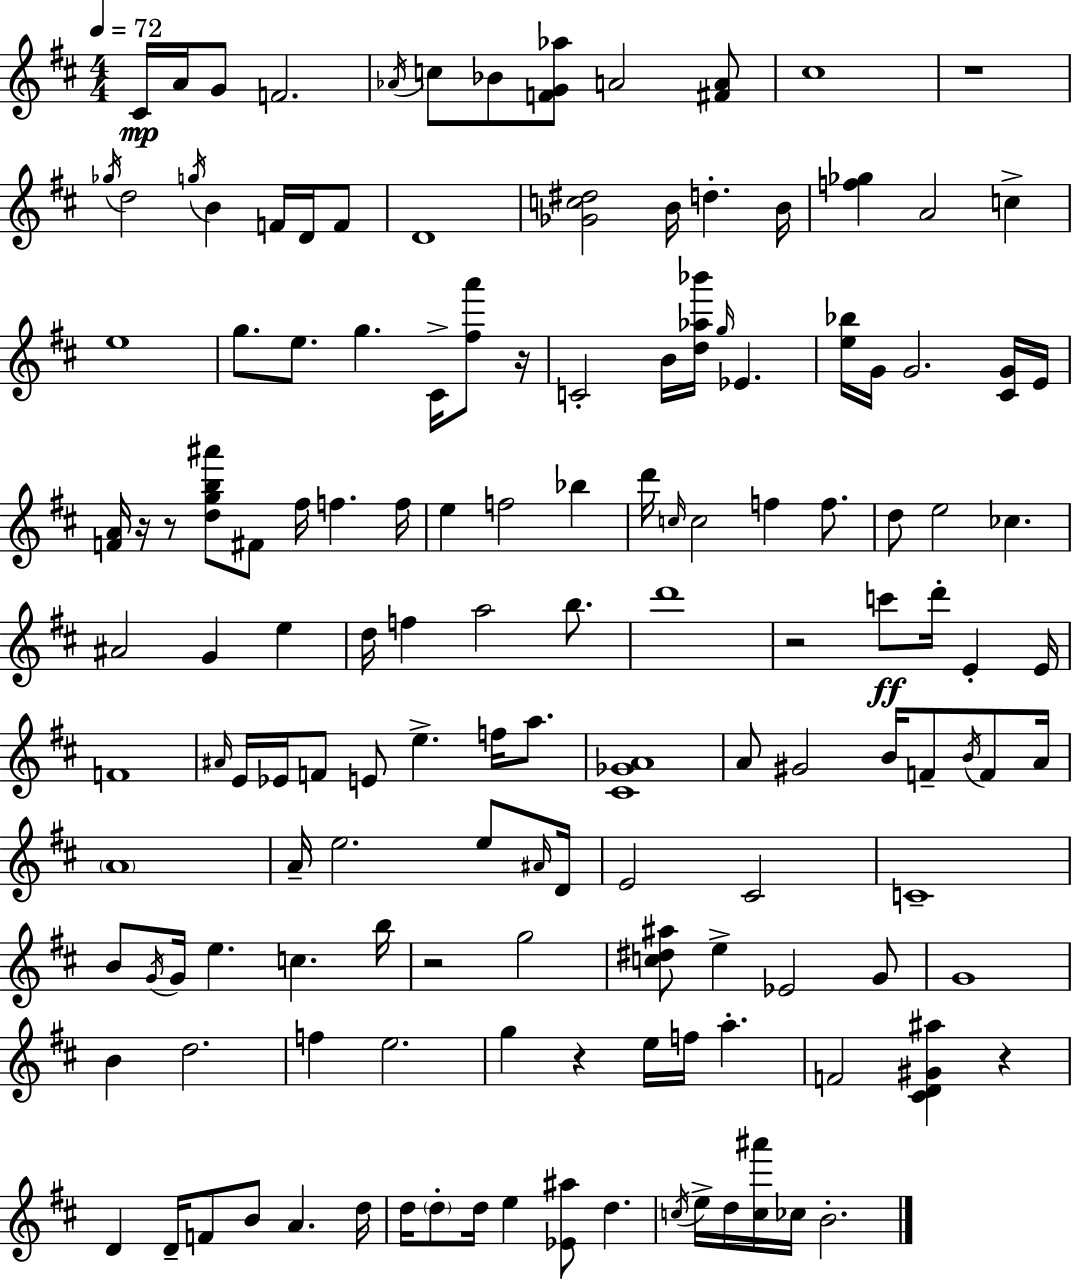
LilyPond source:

{
  \clef treble
  \numericTimeSignature
  \time 4/4
  \key d \major
  \tempo 4 = 72
  cis'16\mp a'16 g'8 f'2. | \acciaccatura { aes'16 } c''8 bes'8 <f' g' aes''>8 a'2 <fis' a'>8 | cis''1 | r1 | \break \acciaccatura { ges''16 } d''2 \acciaccatura { g''16 } b'4 f'16 d'16 f'8 | d'1 | <ges' c'' dis''>2 b'16 d''4.-. b'16 | <f'' ges''>4 a'2 c''4-> | \break e''1 | g''8. e''8. g''4. cis'16-> <fis'' a'''>8 r16 | c'2-. b'16 <d'' aes'' bes'''>16 \grace { g''16 } ees'4. | <e'' bes''>16 g'16 g'2. <cis' g'>16 e'16 | \break <f' a'>16 r16 r8 <d'' g'' b'' ais'''>8 fis'8 fis''16 f''4. f''16 | e''4 f''2 bes''4 | d'''16 \grace { c''16 } c''2 f''4 f''8. | d''8 e''2 ces''4. | \break ais'2 g'4 e''4 | d''16 f''4 a''2 b''8. | d'''1 | r2 c'''8\ff d'''16-. e'4-. e'16 | \break f'1 | \grace { ais'16 } e'16 ees'16 f'8 e'8 e''4.-> f''16 a''8. | <cis' ges' a'>1 | a'8 gis'2 b'16 f'8-- \acciaccatura { b'16 } f'8 a'16 | \break \parenthesize a'1 | a'16-- e''2. e''8 \grace { ais'16 } d'16 | e'2 cis'2 | c'1-- | \break b'8 \acciaccatura { g'16 } g'16 e''4. c''4. b''16 | r2 g''2 | <c'' dis'' ais''>8 e''4-> ees'2 g'8 | g'1 | \break b'4 d''2. | f''4 e''2. | g''4 r4 e''16 f''16 a''4.-. | f'2 <cis' d' gis' ais''>4 r4 | \break d'4 d'16-- f'8 b'8 a'4. d''16 | d''16 \parenthesize d''8-. d''16 e''4 <ees' ais''>8 d''4. | \acciaccatura { c''16 } e''16-> d''16 <c'' ais'''>16 ces''16 b'2.-. | \bar "|."
}